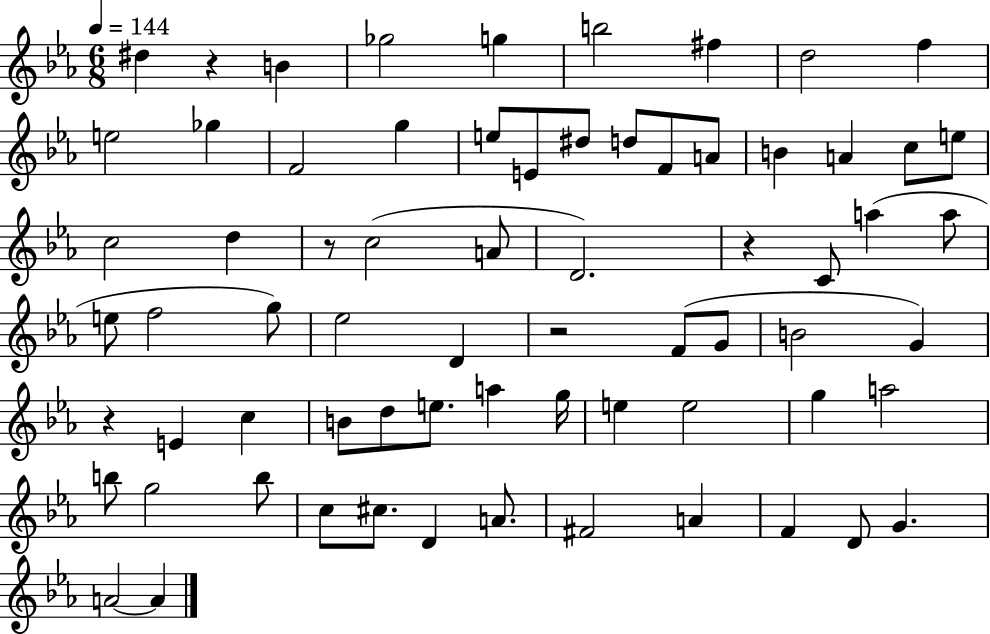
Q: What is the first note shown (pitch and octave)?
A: D#5